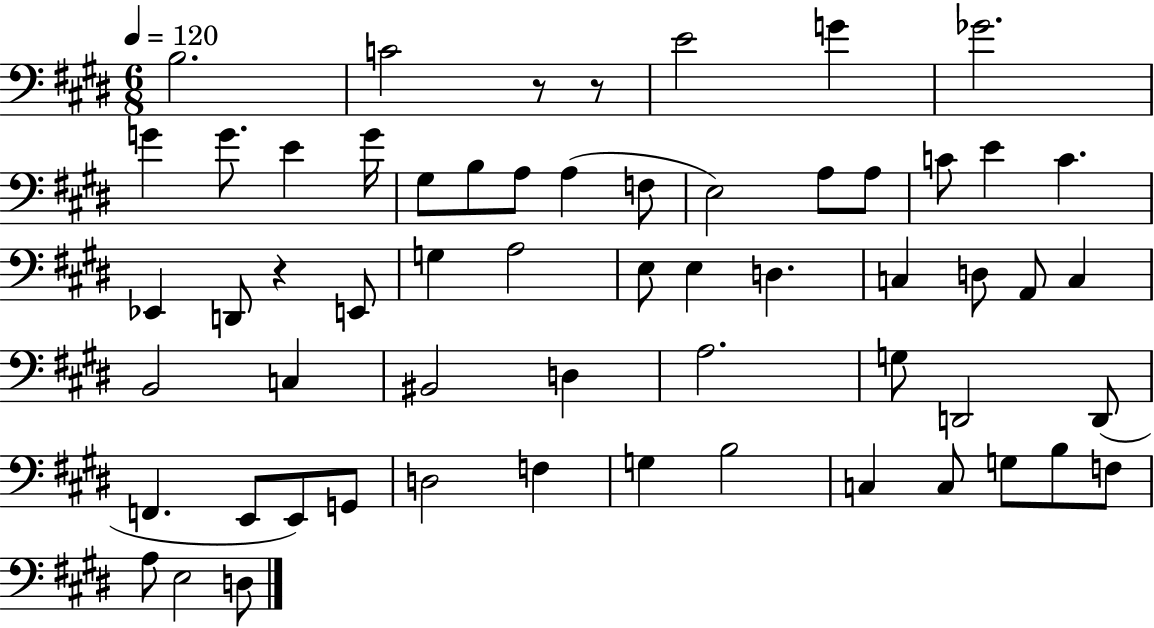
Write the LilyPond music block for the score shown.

{
  \clef bass
  \numericTimeSignature
  \time 6/8
  \key e \major
  \tempo 4 = 120
  b2. | c'2 r8 r8 | e'2 g'4 | ges'2. | \break g'4 g'8. e'4 g'16 | gis8 b8 a8 a4( f8 | e2) a8 a8 | c'8 e'4 c'4. | \break ees,4 d,8 r4 e,8 | g4 a2 | e8 e4 d4. | c4 d8 a,8 c4 | \break b,2 c4 | bis,2 d4 | a2. | g8 d,2 d,8( | \break f,4. e,8 e,8) g,8 | d2 f4 | g4 b2 | c4 c8 g8 b8 f8 | \break a8 e2 d8 | \bar "|."
}